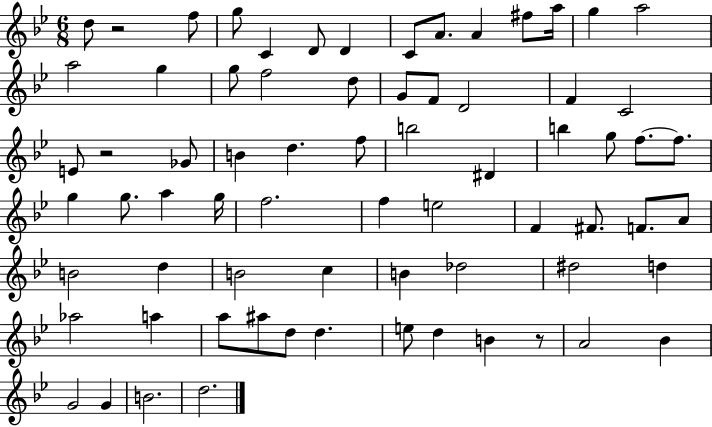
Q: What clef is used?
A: treble